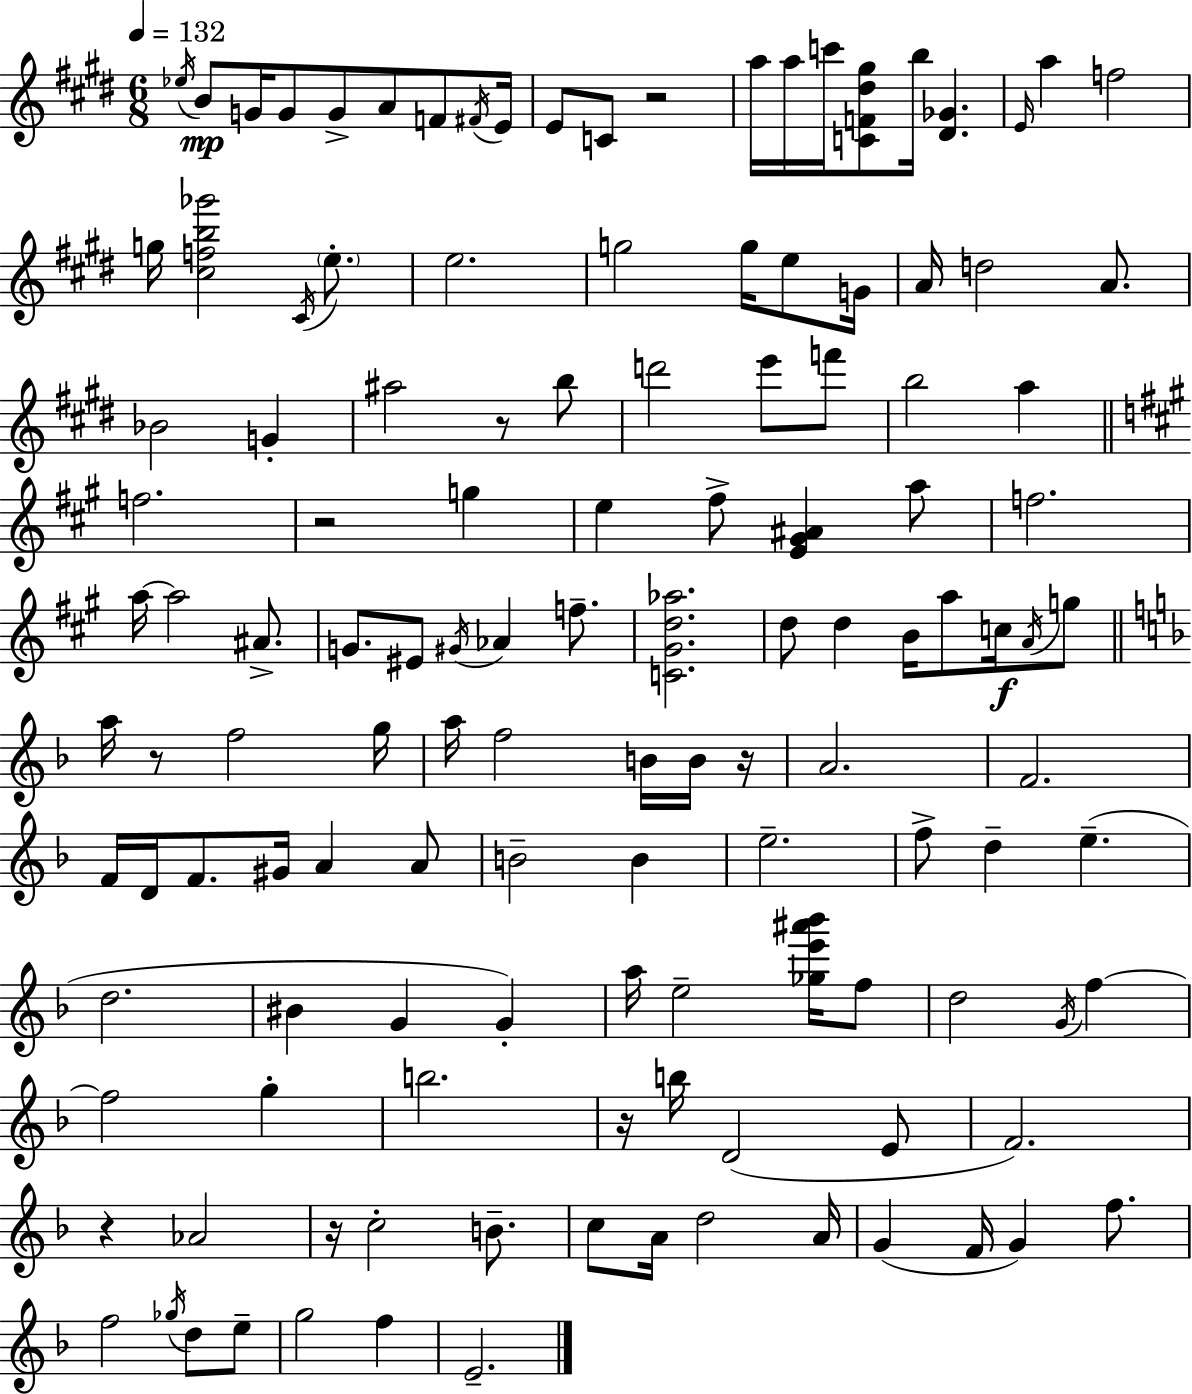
{
  \clef treble
  \numericTimeSignature
  \time 6/8
  \key e \major
  \tempo 4 = 132
  \acciaccatura { ees''16 }\mp b'8 g'16 g'8 g'8-> a'8 f'8 \acciaccatura { fis'16 } e'16 | e'8 c'8 r2 | a''16 a''16 c'''16 <c' f' dis'' gis''>8 b''16 <dis' ges'>4. | \grace { e'16 } a''4 f''2 | \break g''16 <cis'' f'' b'' ges'''>2 \acciaccatura { cis'16 } \parenthesize e''8.-. | e''2. | g''2 g''16 e''8 g'16 | a'16 d''2 a'8. | \break bes'2 g'4-. | ais''2 r8 b''8 | d'''2 e'''8 f'''8 | b''2 a''4 | \break \bar "||" \break \key a \major f''2. | r2 g''4 | e''4 fis''8-> <e' gis' ais'>4 a''8 | f''2. | \break a''16~ a''2 ais'8.-> | g'8. eis'8 \acciaccatura { gis'16 } aes'4 f''8.-- | <c' gis' d'' aes''>2. | d''8 d''4 b'16 a''8 c''16\f \acciaccatura { a'16 } g''8 | \break \bar "||" \break \key f \major a''16 r8 f''2 g''16 | a''16 f''2 b'16 b'16 r16 | a'2. | f'2. | \break f'16 d'16 f'8. gis'16 a'4 a'8 | b'2-- b'4 | e''2.-- | f''8-> d''4-- e''4.--( | \break d''2. | bis'4 g'4 g'4-.) | a''16 e''2-- <ges'' e''' ais''' bes'''>16 f''8 | d''2 \acciaccatura { g'16 } f''4~ | \break f''2 g''4-. | b''2. | r16 b''16 d'2( e'8 | f'2.) | \break r4 aes'2 | r16 c''2-. b'8.-- | c''8 a'16 d''2 a'16 | g'4( f'16 g'4) f''8. | \break f''2 \acciaccatura { ges''16 } d''8 e''8-- | g''2 f''4 | e'2.-- | \bar "|."
}